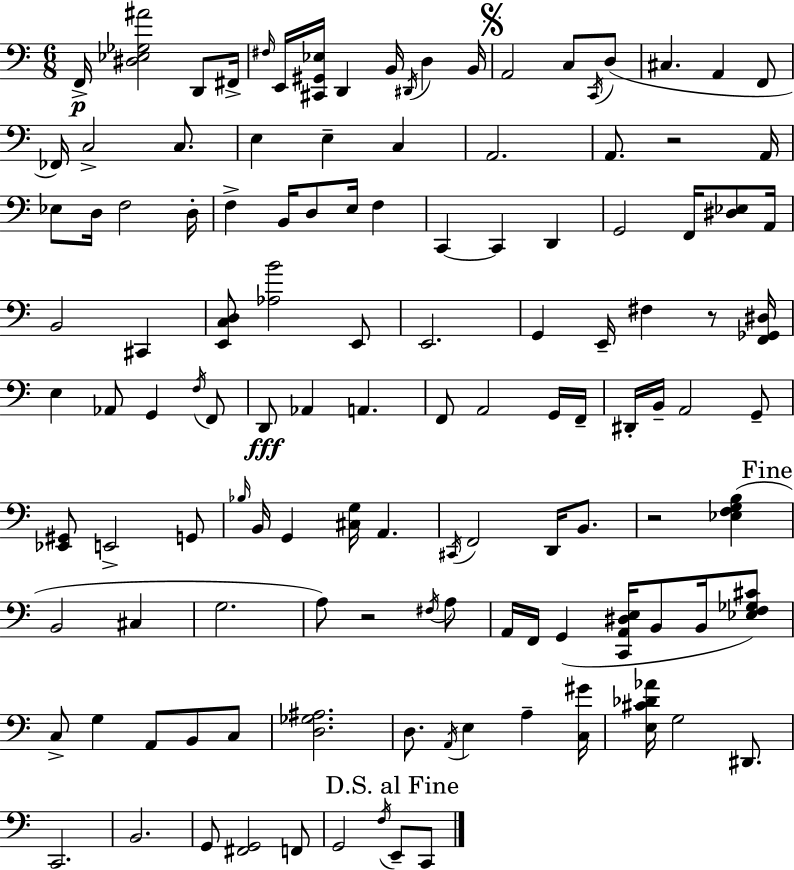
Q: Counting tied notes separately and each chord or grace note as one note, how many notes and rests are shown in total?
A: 123